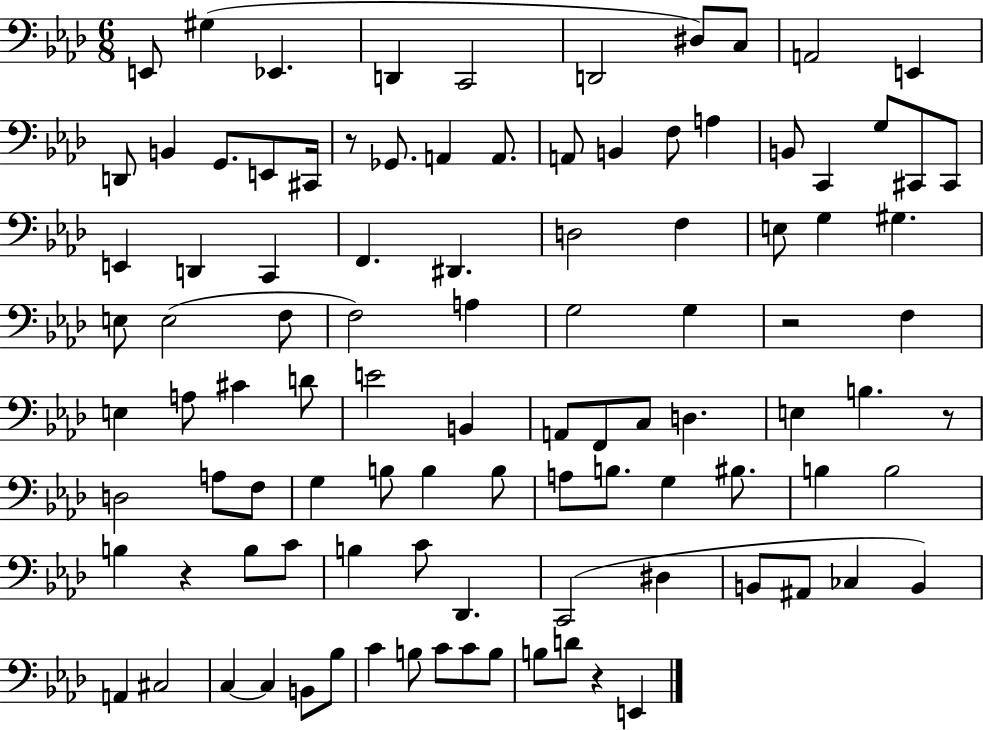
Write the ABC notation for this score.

X:1
T:
M:6/8
L:1/8
K:Ab clef=bass
=E,, (^G,2 _E,,3 | =D,,2 C,,4 | =D,,4 ^D,) C, | =A,,4 =E,,2 |
=D,, =B,,2 G,,3/2 =E,, ^C,,/2 | z _G,,3/2 =A,,2 =A,,3/2 | =A,, =B,,2 F, =A,2 | =B,, C,,2 G, ^C,, ^C,, |
=E,,2 =D,,2 C,,2 | F,,3 ^D,,3 | =D,4 F,2 | =E, G,2 ^G,3 |
=E, (=E,4 F, | F,4) =A,2 | G,4 G,2 | z4 F,2 |
=E,2 =A, ^C2 =D | =E4 =B,,2 | =A,, F,, C, =D,3 | =E,2 =B,3 z |
=D,4 =A, F, | G,2 =B, =B,2 =B, | =A, =B,3/2 G,2 ^B,3/2 | =B,2 =B,4 |
=B,2 z2 =B, C | =B,2 C D,,3 | (C,,4 ^D,2 | =B,, ^A,, _C,2 =B,,2) |
=A,,2 ^C,4 | C,2- C,2 =B,, _B, | C2 =B, C C =B, | =B, =D z2 =E,,2 |]